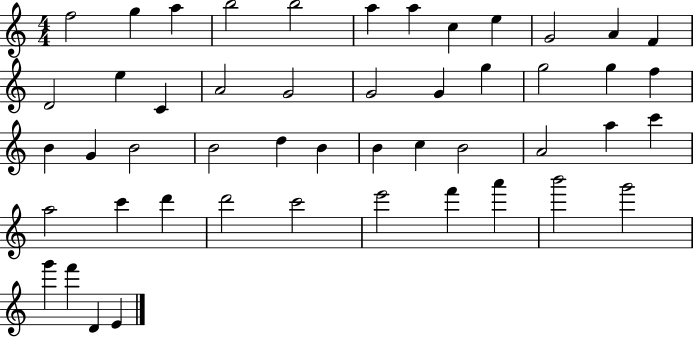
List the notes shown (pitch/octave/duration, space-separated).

F5/h G5/q A5/q B5/h B5/h A5/q A5/q C5/q E5/q G4/h A4/q F4/q D4/h E5/q C4/q A4/h G4/h G4/h G4/q G5/q G5/h G5/q F5/q B4/q G4/q B4/h B4/h D5/q B4/q B4/q C5/q B4/h A4/h A5/q C6/q A5/h C6/q D6/q D6/h C6/h E6/h F6/q A6/q B6/h G6/h G6/q F6/q D4/q E4/q